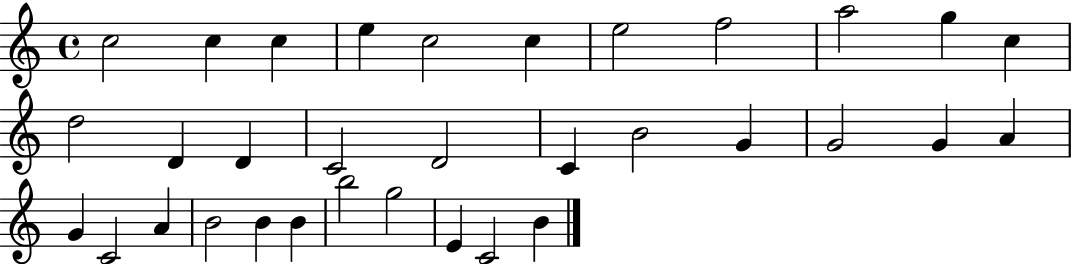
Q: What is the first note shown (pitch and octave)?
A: C5